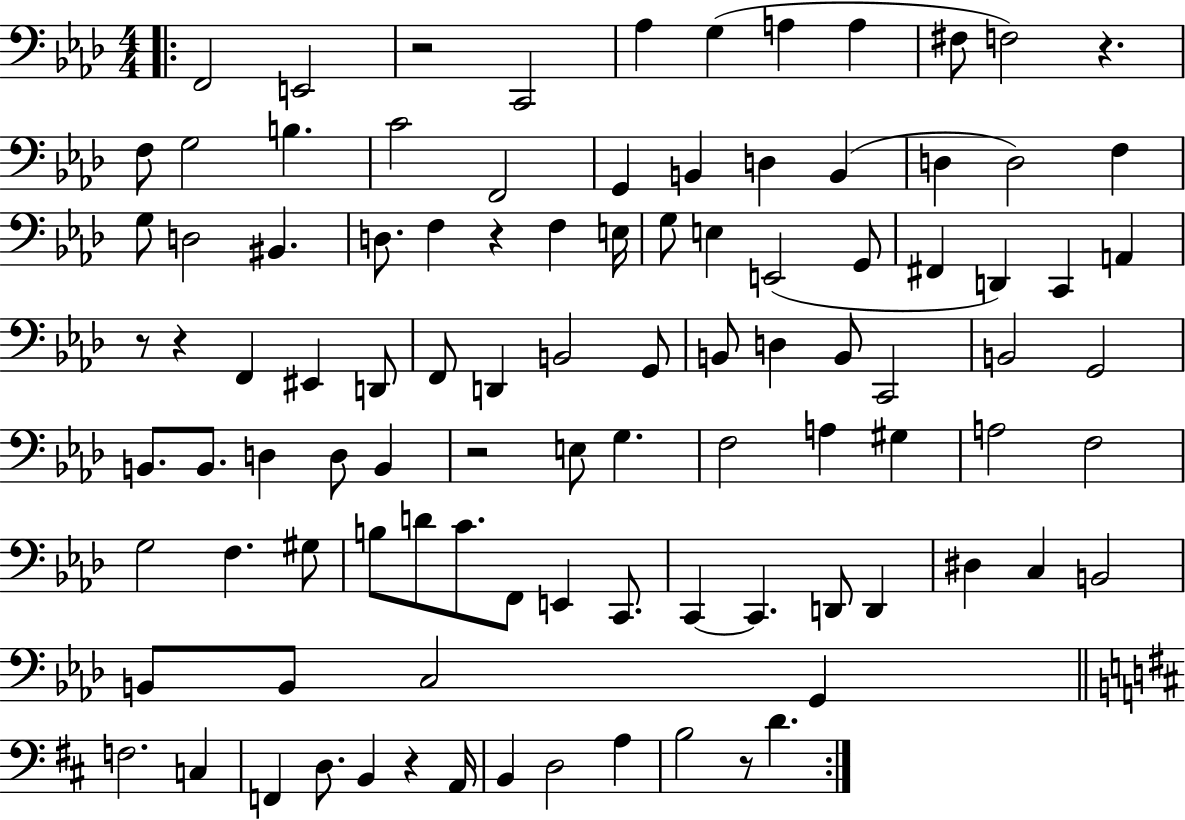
F2/h E2/h R/h C2/h Ab3/q G3/q A3/q A3/q F#3/e F3/h R/q. F3/e G3/h B3/q. C4/h F2/h G2/q B2/q D3/q B2/q D3/q D3/h F3/q G3/e D3/h B#2/q. D3/e. F3/q R/q F3/q E3/s G3/e E3/q E2/h G2/e F#2/q D2/q C2/q A2/q R/e R/q F2/q E#2/q D2/e F2/e D2/q B2/h G2/e B2/e D3/q B2/e C2/h B2/h G2/h B2/e. B2/e. D3/q D3/e B2/q R/h E3/e G3/q. F3/h A3/q G#3/q A3/h F3/h G3/h F3/q. G#3/e B3/e D4/e C4/e. F2/e E2/q C2/e. C2/q C2/q. D2/e D2/q D#3/q C3/q B2/h B2/e B2/e C3/h G2/q F3/h. C3/q F2/q D3/e. B2/q R/q A2/s B2/q D3/h A3/q B3/h R/e D4/q.